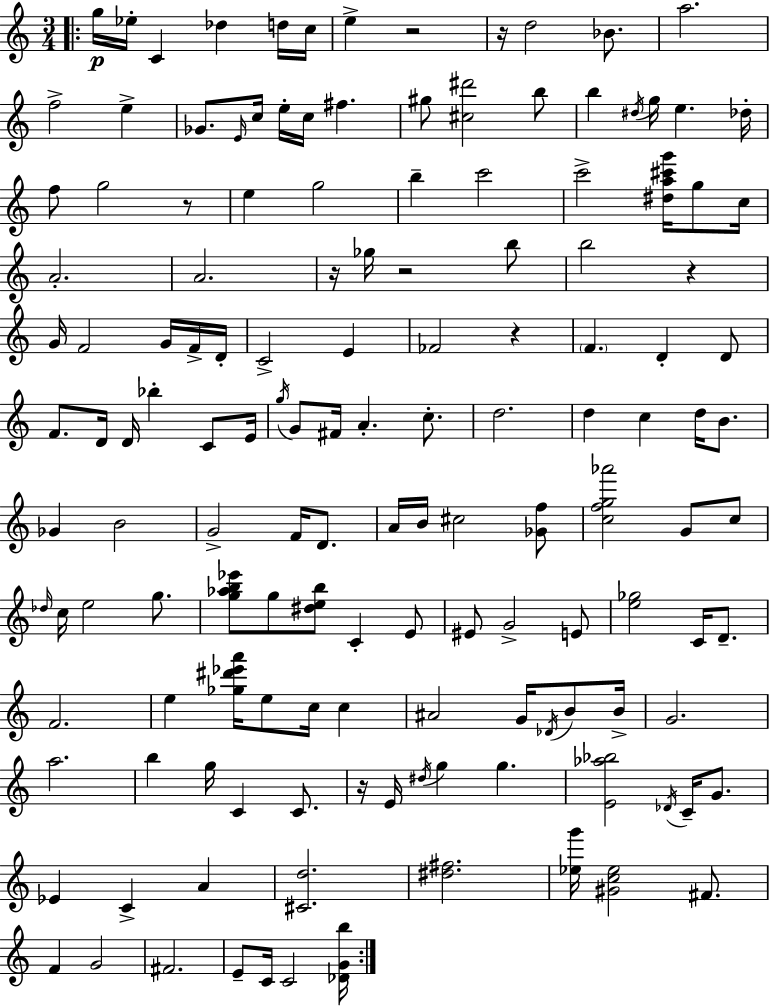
{
  \clef treble
  \numericTimeSignature
  \time 3/4
  \key c \major
  \repeat volta 2 { \bar ".|:" g''16\p ees''16-. c'4 des''4 d''16 c''16 | e''4-> r2 | r16 d''2 bes'8. | a''2. | \break f''2-> e''4-> | ges'8. \grace { e'16 } c''16 e''16-. c''16 fis''4. | gis''8 <cis'' dis'''>2 b''8 | b''4 \acciaccatura { dis''16 } g''16 e''4. des''16-. | \break f''8 g''2 r8 | e''4 g''2 | b''4-- c'''2 | c'''2-> <dis'' a'' cis''' g'''>16 g''8 c''16 | \break a'2.-. | a'2. | r16 ges''16 r2 b''8 | b''2 r4 | \break g'16 f'2 g'16 f'16-> d'16-. | c'2-> e'4 | fes'2 r4 | \parenthesize f'4. d'4-. d'8 | \break f'8. d'16 d'16 bes''4-. c'8 e'16 | \acciaccatura { g''16 } g'8 fis'16 a'4.-. c''8.-. | d''2. | d''4 c''4 d''16 b'8. | \break ges'4 b'2 | g'2-> f'16 d'8. | a'16 b'16 cis''2 <ges' f''>8 | <c'' f'' g'' aes'''>2 g'8 c''8 | \break \grace { des''16 } c''16 e''2 g''8. | <g'' aes'' b'' ees'''>8 g''8 <dis'' e'' b''>8 c'4-. e'8 | eis'8 g'2-> e'8 | <e'' ges''>2 c'16 d'8.-- | \break f'2. | e''4 <ges'' dis''' ees''' a'''>16 e''8 c''16 c''4 | ais'2 g'16 \acciaccatura { des'16 } b'8 b'16-> | g'2. | \break a''2. | b''4 g''16 c'4 c'8. | r16 e'16 \acciaccatura { dis''16 } g''4 g''4. | <e' aes'' bes''>2 \acciaccatura { des'16 } c'16-- g'8. | \break ees'4 c'4-> a'4 | <cis' d''>2. | <dis'' fis''>2. | <ees'' g'''>16 <gis' c'' ees''>2 fis'8. | \break f'4 g'2 | fis'2. | e'8-- c'16 c'2 <des' g' b''>16 | }
}